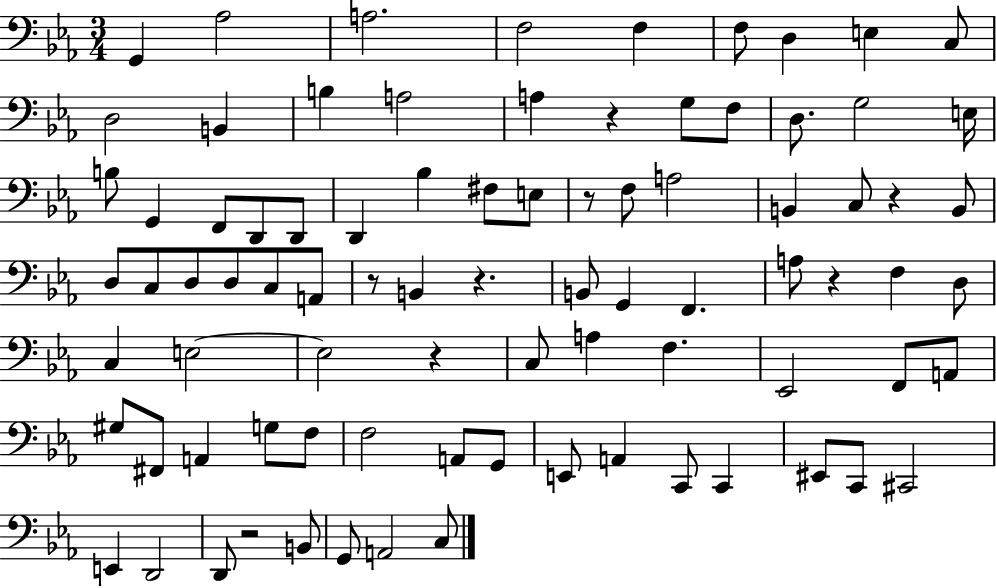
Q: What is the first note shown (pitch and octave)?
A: G2